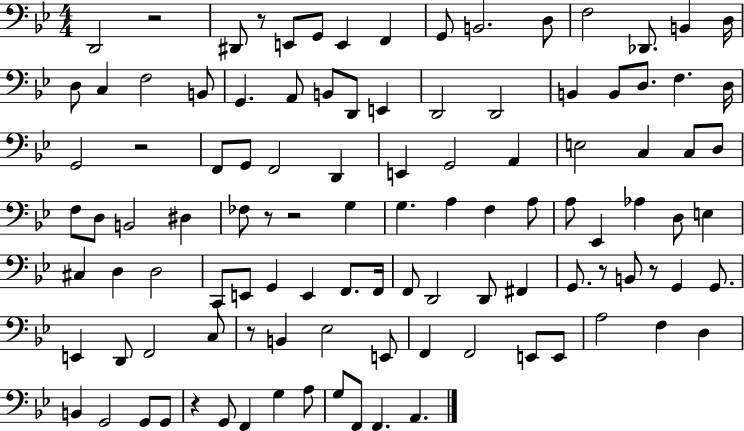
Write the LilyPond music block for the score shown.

{
  \clef bass
  \numericTimeSignature
  \time 4/4
  \key bes \major
  d,2 r2 | dis,8 r8 e,8 g,8 e,4 f,4 | g,8 b,2. d8 | f2 des,8. b,4 d16 | \break d8 c4 f2 b,8 | g,4. a,8 b,8 d,8 e,4 | d,2 d,2 | b,4 b,8 d8. f4. d16 | \break g,2 r2 | f,8 g,8 f,2 d,4 | e,4 g,2 a,4 | e2 c4 c8 d8 | \break f8 d8 b,2 dis4 | fes8 r8 r2 g4 | g4. a4 f4 a8 | a8 ees,4 aes4 d8 e4 | \break cis4 d4 d2 | c,8 e,8 g,4 e,4 f,8. f,16 | f,8 d,2 d,8 fis,4 | g,8. r8 b,8 r8 g,4 g,8. | \break e,4 d,8 f,2 c8 | r8 b,4 ees2 e,8 | f,4 f,2 e,8 e,8 | a2 f4 d4 | \break b,4 g,2 g,8 g,8 | r4 g,8 f,4 g4 a8 | g8 f,8 f,4. a,4. | \bar "|."
}